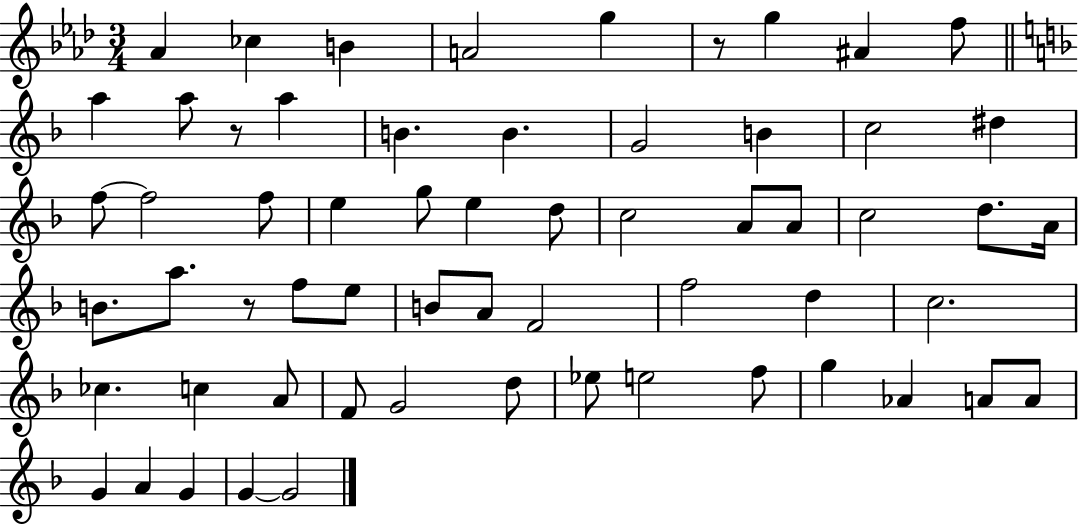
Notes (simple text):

Ab4/q Cb5/q B4/q A4/h G5/q R/e G5/q A#4/q F5/e A5/q A5/e R/e A5/q B4/q. B4/q. G4/h B4/q C5/h D#5/q F5/e F5/h F5/e E5/q G5/e E5/q D5/e C5/h A4/e A4/e C5/h D5/e. A4/s B4/e. A5/e. R/e F5/e E5/e B4/e A4/e F4/h F5/h D5/q C5/h. Cb5/q. C5/q A4/e F4/e G4/h D5/e Eb5/e E5/h F5/e G5/q Ab4/q A4/e A4/e G4/q A4/q G4/q G4/q G4/h